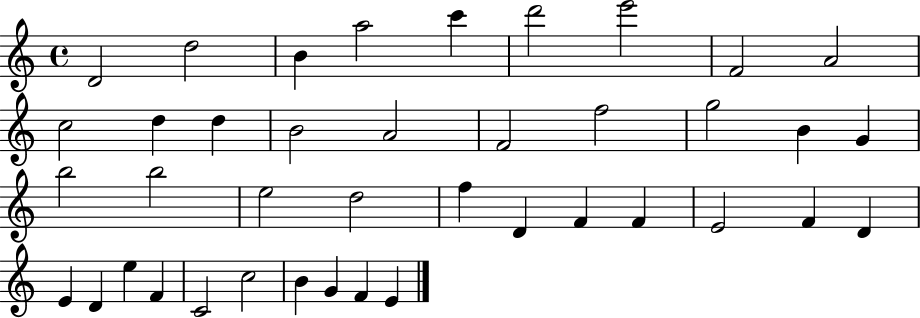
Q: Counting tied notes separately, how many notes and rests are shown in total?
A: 40